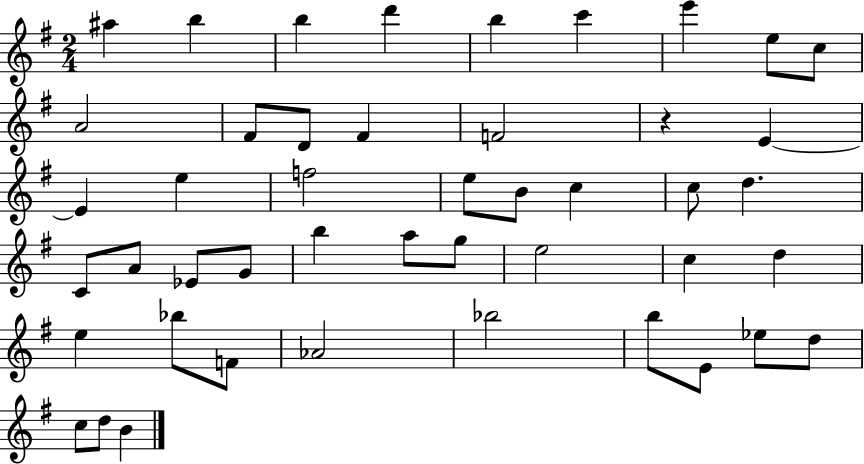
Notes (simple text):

A#5/q B5/q B5/q D6/q B5/q C6/q E6/q E5/e C5/e A4/h F#4/e D4/e F#4/q F4/h R/q E4/q E4/q E5/q F5/h E5/e B4/e C5/q C5/e D5/q. C4/e A4/e Eb4/e G4/e B5/q A5/e G5/e E5/h C5/q D5/q E5/q Bb5/e F4/e Ab4/h Bb5/h B5/e E4/e Eb5/e D5/e C5/e D5/e B4/q